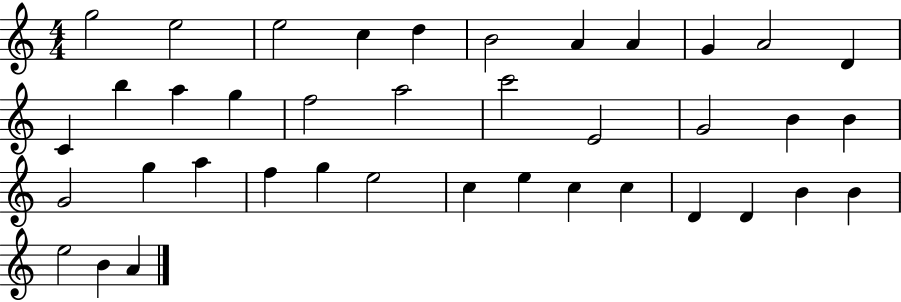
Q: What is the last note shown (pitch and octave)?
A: A4